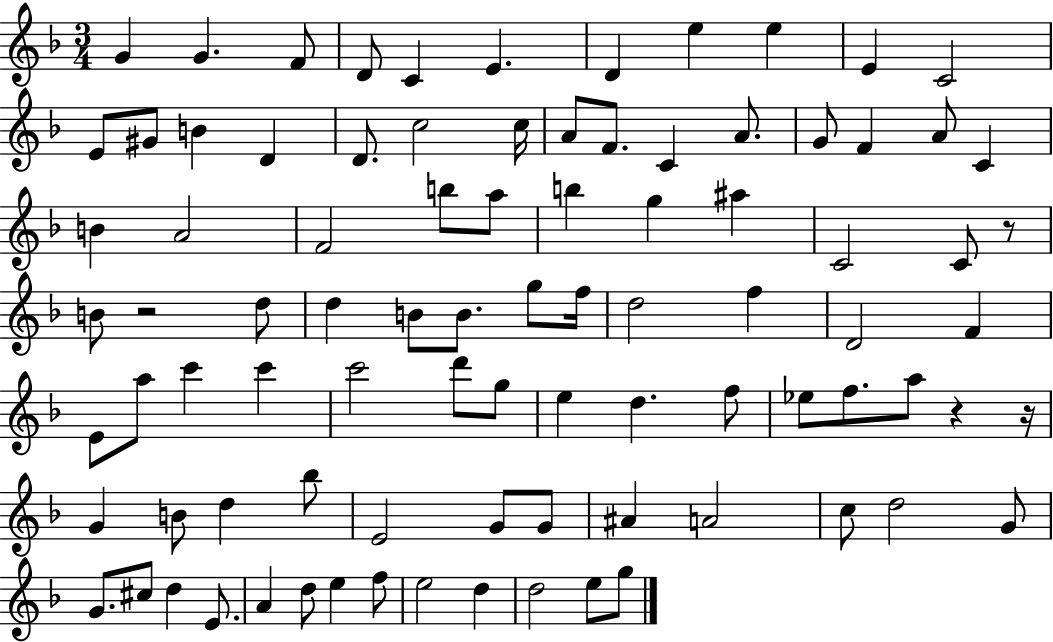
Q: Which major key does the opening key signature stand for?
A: F major